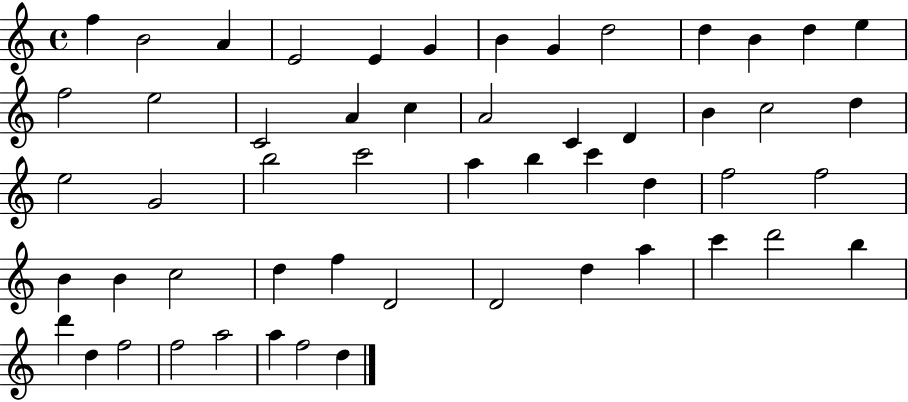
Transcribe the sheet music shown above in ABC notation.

X:1
T:
M:C
L:1/8
K:C
f2 B4 A2 | E4 E2 G2 | B2 G2 d4 | d2 B2 d2 e2 |
f4 e4 | C4 A2 c2 | A4 C2 D2 | B2 c4 d2 |
e4 G4 | b4 c'4 | a2 b2 c'2 d2 | f4 f4 |
B2 B2 c4 | d2 f2 D4 | D4 d2 a2 | c'2 d'4 b2 |
d'2 d2 f4 | f4 a4 | a2 f4 d2 |]